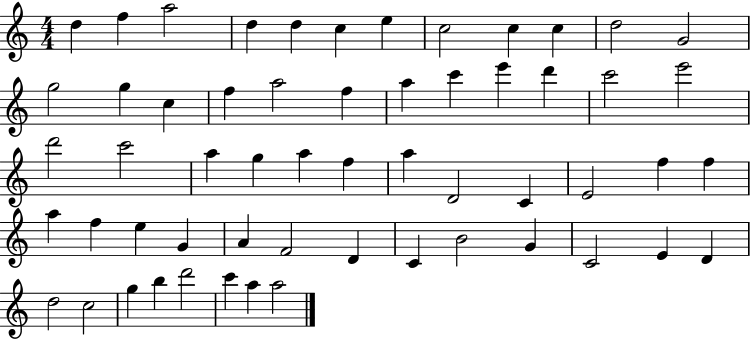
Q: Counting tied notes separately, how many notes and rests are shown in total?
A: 57